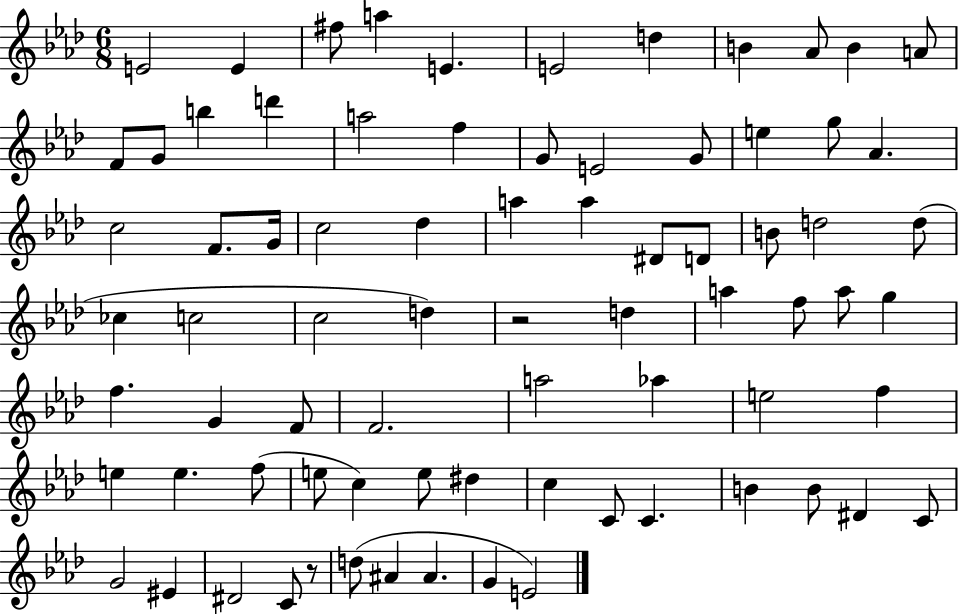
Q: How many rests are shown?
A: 2